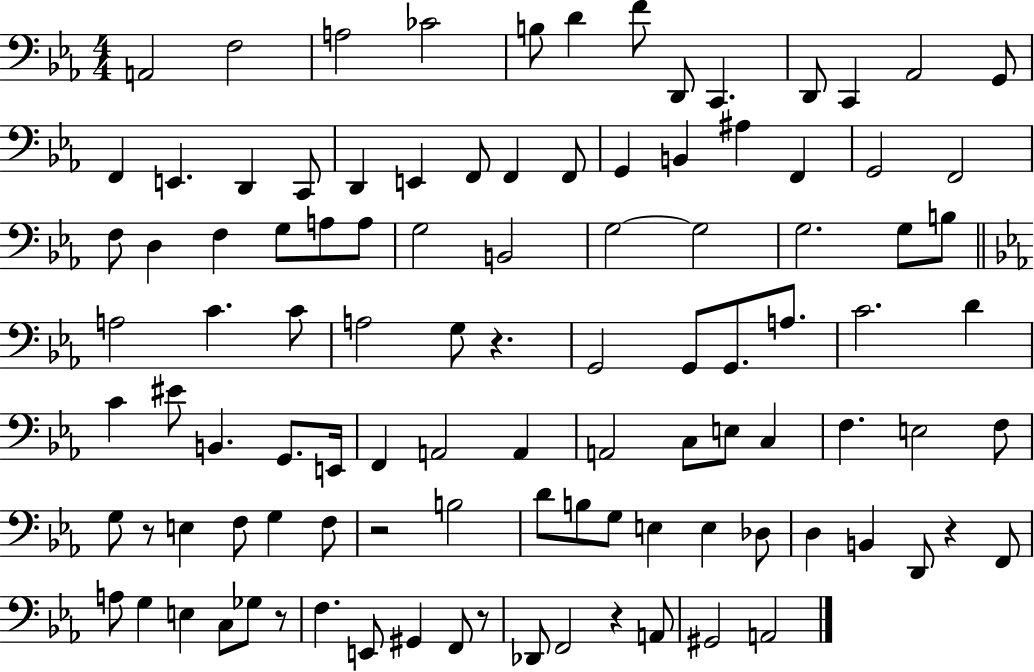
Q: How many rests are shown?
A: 7